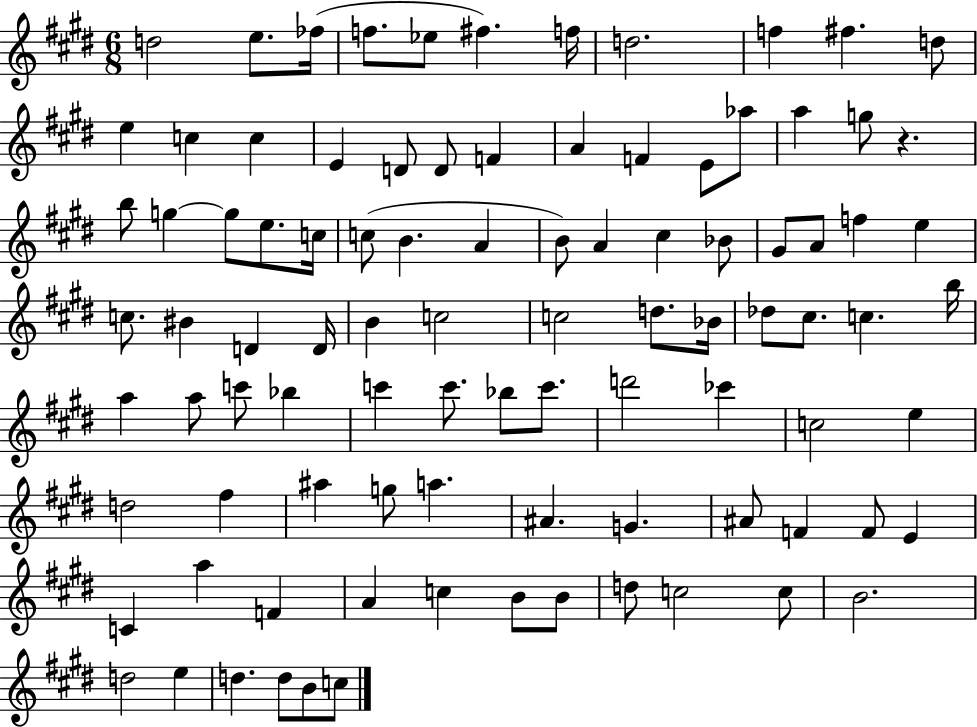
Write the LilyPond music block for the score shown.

{
  \clef treble
  \numericTimeSignature
  \time 6/8
  \key e \major
  d''2 e''8. fes''16( | f''8. ees''8 fis''4.) f''16 | d''2. | f''4 fis''4. d''8 | \break e''4 c''4 c''4 | e'4 d'8 d'8 f'4 | a'4 f'4 e'8 aes''8 | a''4 g''8 r4. | \break b''8 g''4~ g''8 e''8. c''16 | c''8( b'4. a'4 | b'8) a'4 cis''4 bes'8 | gis'8 a'8 f''4 e''4 | \break c''8. bis'4 d'4 d'16 | b'4 c''2 | c''2 d''8. bes'16 | des''8 cis''8. c''4. b''16 | \break a''4 a''8 c'''8 bes''4 | c'''4 c'''8. bes''8 c'''8. | d'''2 ces'''4 | c''2 e''4 | \break d''2 fis''4 | ais''4 g''8 a''4. | ais'4. g'4. | ais'8 f'4 f'8 e'4 | \break c'4 a''4 f'4 | a'4 c''4 b'8 b'8 | d''8 c''2 c''8 | b'2. | \break d''2 e''4 | d''4. d''8 b'8 c''8 | \bar "|."
}